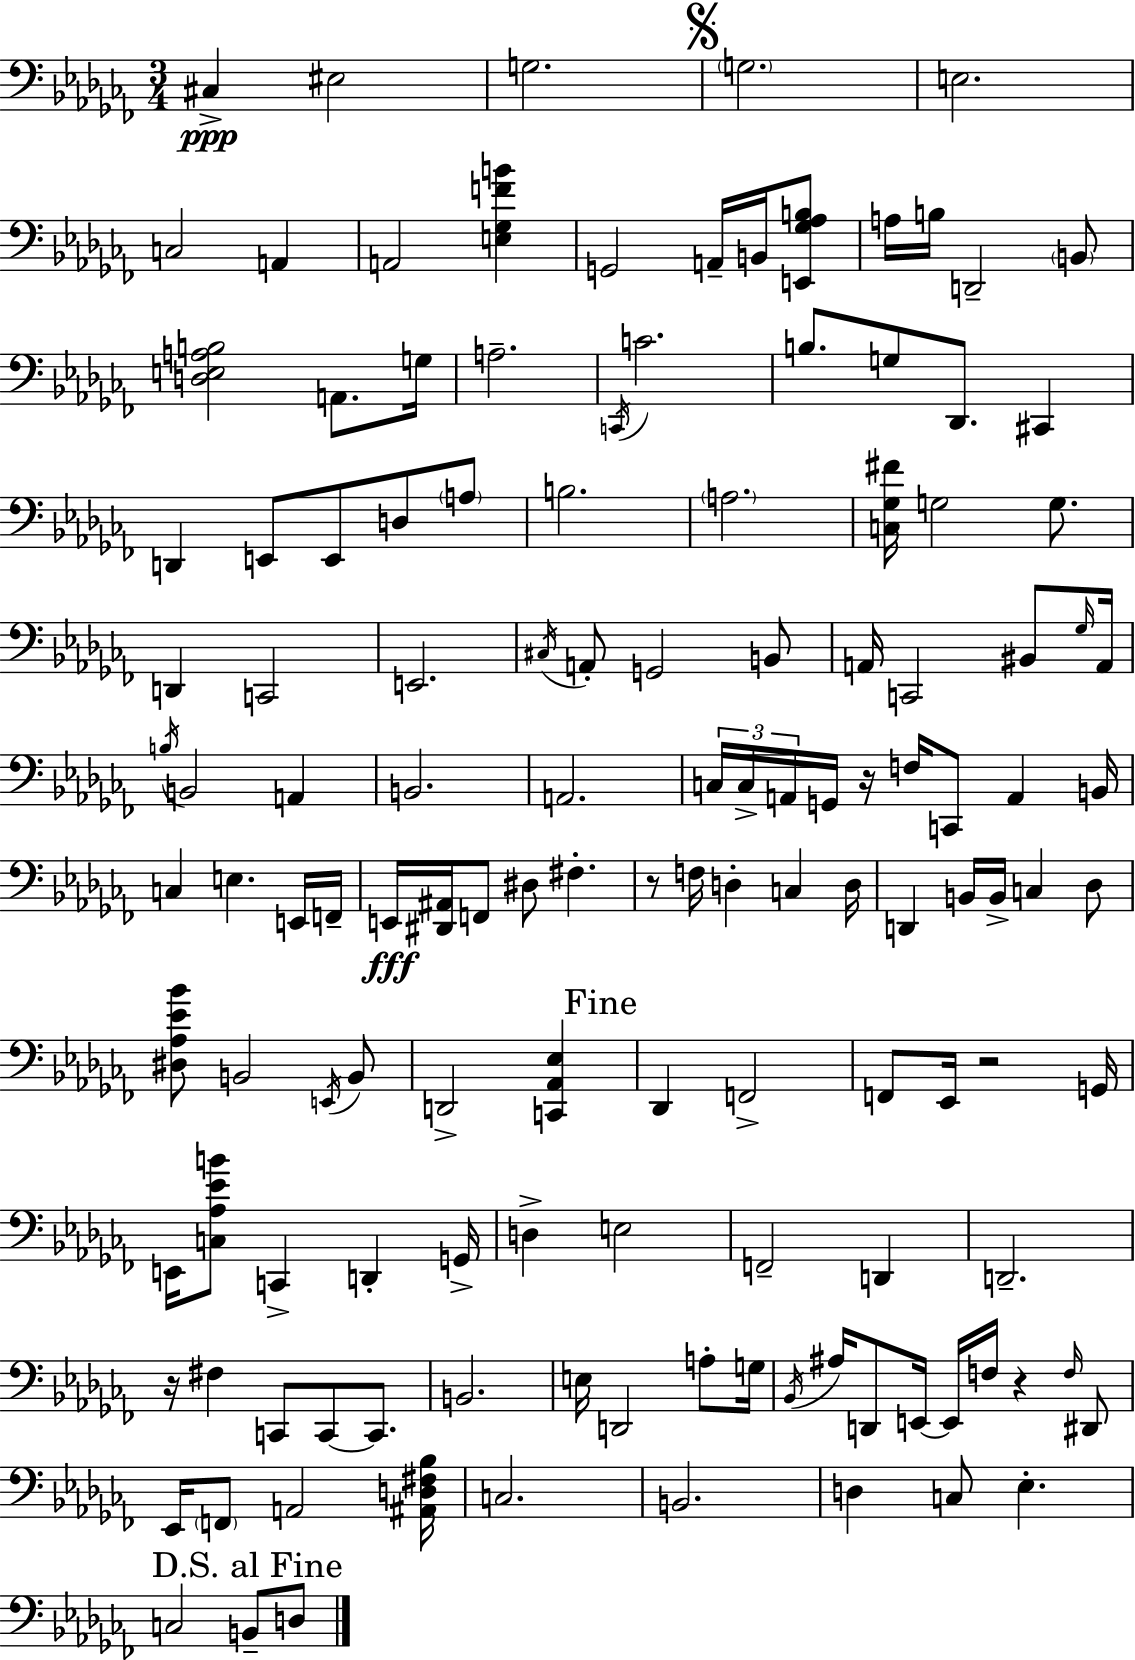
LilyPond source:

{
  \clef bass
  \numericTimeSignature
  \time 3/4
  \key aes \minor
  cis4->\ppp eis2 | g2. | \mark \markup { \musicglyph "scripts.segno" } \parenthesize g2. | e2. | \break c2 a,4 | a,2 <e ges f' b'>4 | g,2 a,16-- b,16 <e, ges aes b>8 | a16 b16 d,2-- \parenthesize b,8 | \break <d e a b>2 a,8. g16 | a2.-- | \acciaccatura { c,16 } c'2. | b8. g8 des,8. cis,4 | \break d,4 e,8 e,8 d8 \parenthesize a8 | b2. | \parenthesize a2. | <c ges fis'>16 g2 g8. | \break d,4 c,2 | e,2. | \acciaccatura { cis16 } a,8-. g,2 b,8 | a,16 c,2 bis,8 \grace { ges16 } a,16 | \break \acciaccatura { b16 } b,2 a,4 | b,2. | a,2. | \tuplet 3/2 { c16 c16-> a,16 } g,16 r16 f16 c,8 a,4 b,16 | \break c4 e4. e,16 f,16-- | e,16\fff <dis, ais,>16 f,8 dis8 fis4.-. | r8 f16 d4-. c4 d16 | d,4 b,16 b,16-> c4 des8 | \break <dis aes ees' bes'>8 b,2 \acciaccatura { e,16 } b,8 | d,2-> <c, aes, ees>4 | \once \override Score.RehearsalMark.break-visibility = #begin-of-line-invisible \once \override Score.RehearsalMark.self-alignment-X = #RIGHT \mark "Fine" des,4 f,2-> | f,8 ees,16 r2 g,16 | \break e,16 <c aes ees' b'>8 c,4-> d,4-. g,16-> | d4-> e2 | f,2-- d,4 | d,2.-- | \break r16 fis4 c,8 c,8~ c,8. | b,2. | e16 d,2 a8-. g16 | \acciaccatura { bes,16 } ais16 d,8 e,16~ e,16 f16 r4 \grace { f16 } dis,8 | \break ees,16 \parenthesize f,8 a,2 <ais, d fis bes>16 | c2. | b,2. | d4 c8 ees4.-. | \break c2 b,8-- d8 | \once \override Score.RehearsalMark.break-visibility = #begin-of-line-invisible \once \override Score.RehearsalMark.self-alignment-X = #RIGHT \mark "D.S. al Fine" \bar "|."
}